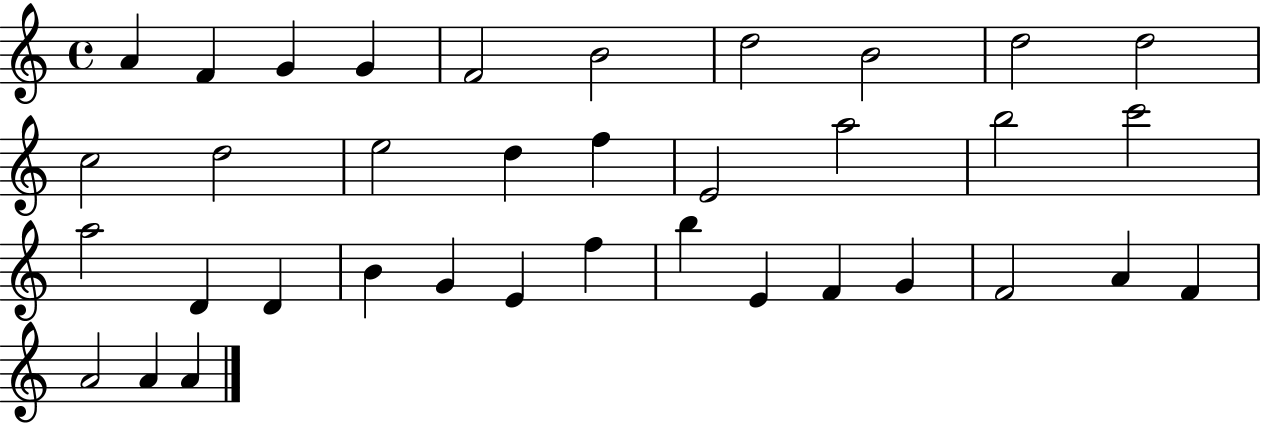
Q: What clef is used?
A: treble